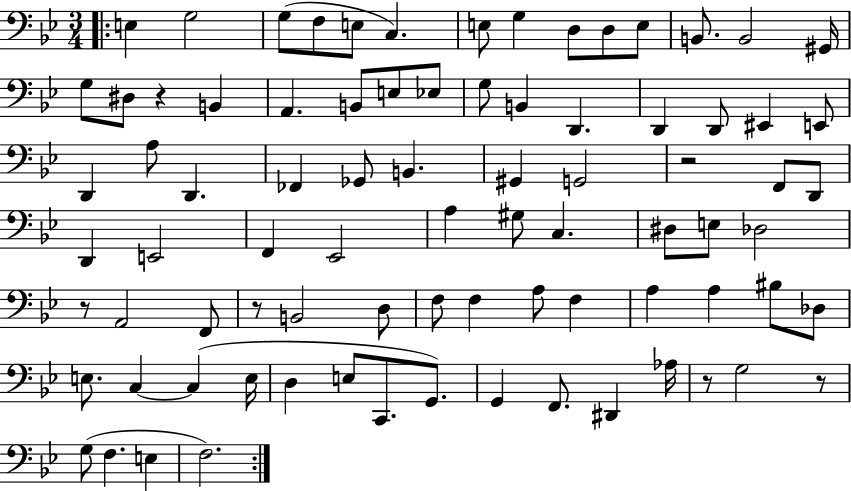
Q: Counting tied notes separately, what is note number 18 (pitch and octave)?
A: A2